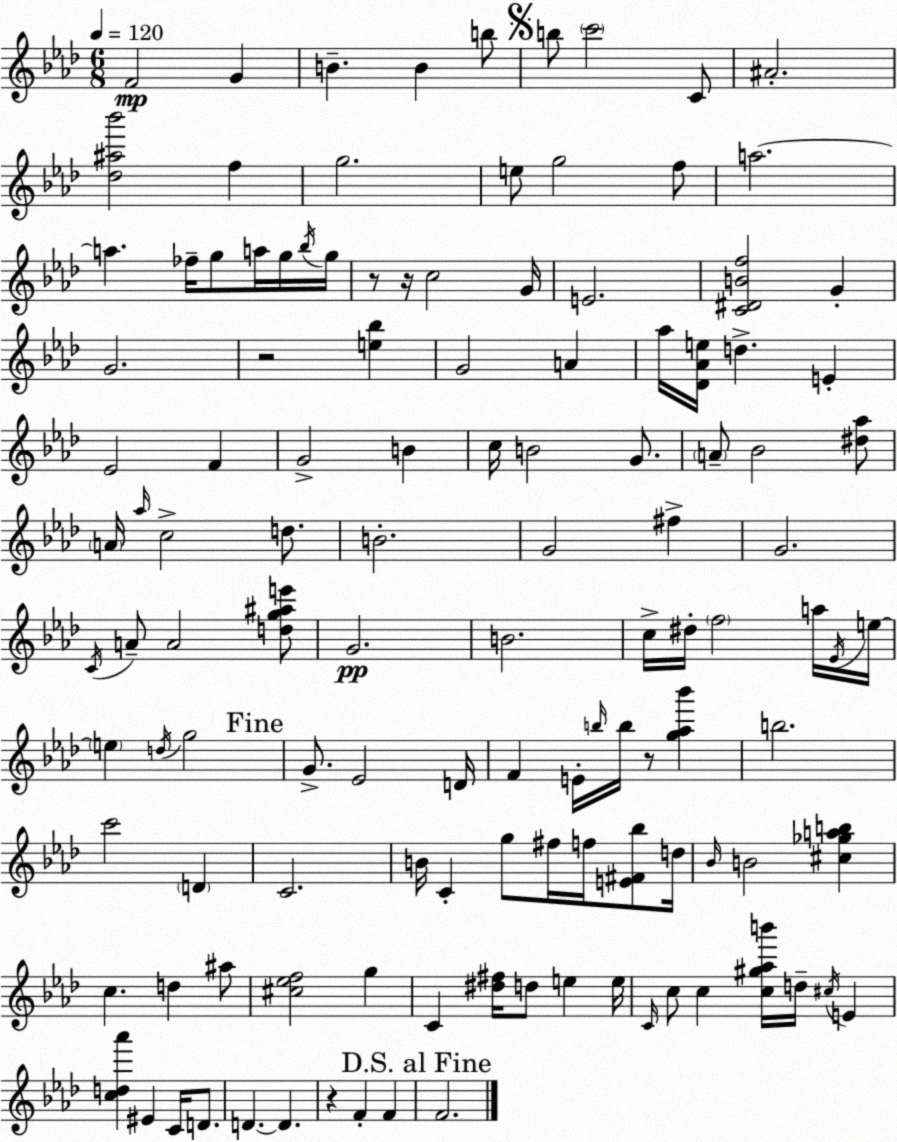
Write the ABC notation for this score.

X:1
T:
M:6/8
L:1/8
Q:1/4=120
K:Fm
!mp!F4 G2 | !tenuto!=B3 =B2 =b !segno!| =b c'4 C | .^A6 |
[d^ab']4 f2 | g6 | =e g4 f | =a6- |
=a3 !tenuto!_f/2 g =a/2 g/2 {/b/2} g/2 | z z/2 c4 G/2 | =E6 | [C^D=Bf]4 .G2 |
G6 | z4 [=eb]2 | G4 =A2 | a/2 [DA=e]/2 !accent!=d3 .=E2 |
E4 F2 | !accent!G4 =B2 | c/2 =B4 G3/2 | !tenuto!=A B4 [^d_a] |
=A/2 {_a/2} !accent!c4 =d3/2 | .=B6 | G4 !accent!^f2 | G6 |
{/C/2} !tenuto!=A =A4 [=dg^a=e'] | !pp!G6 | =B6 | !accent!c/2 .^d/2 f4 =a/2 {/E/2} =e/2- |
=e2 {/=d/2} g4 "^Fine"| !accent!G3/2 E4 =D/2 | F2 .=E/2 {=b/2} =b/2 z [ga_b']2 | =b6 |
c'4 =D2 | C6 | =B/2 .C2 g ^f/2 =f/2 [=E^F_b] =d/2 | {B/2} =B4 [^c_g=a=b]2 |
c3 =d2 ^a | [^cef]4 g2 | C2 [^d^f]/2 =d =e2 =e/2 | {C/2} c c2 [c^ga=b']/2 !tenuto!=d/2 {/^c/2} =E2 |
[c=da']2 ^E2 C/2 =D3/2 | =D3- =D3 | z2 .F2 F2 | F6 "^D.S. al Fine"|]